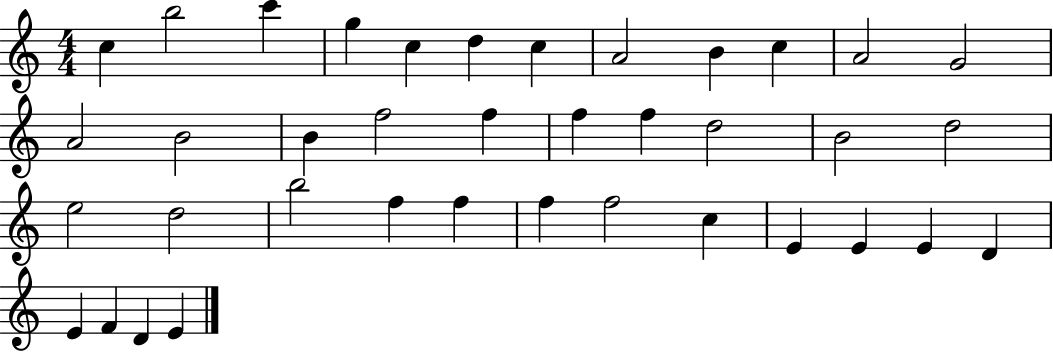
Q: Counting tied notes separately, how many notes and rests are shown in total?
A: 38